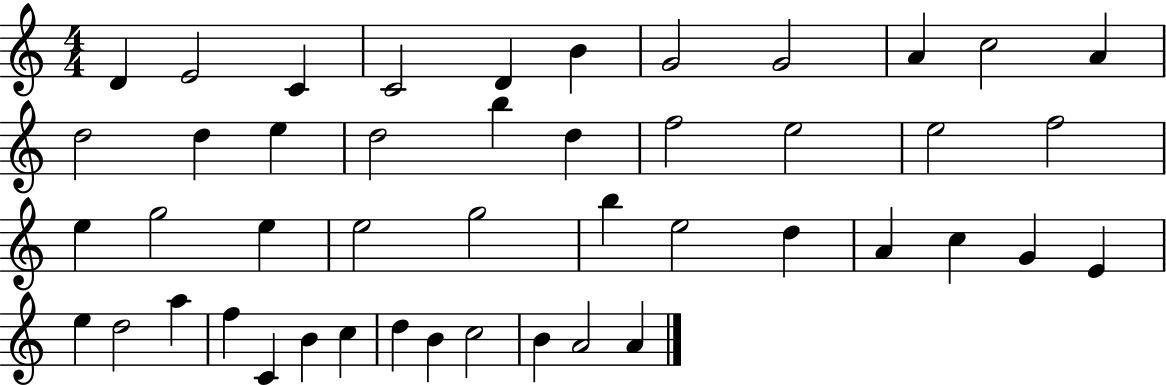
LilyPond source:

{
  \clef treble
  \numericTimeSignature
  \time 4/4
  \key c \major
  d'4 e'2 c'4 | c'2 d'4 b'4 | g'2 g'2 | a'4 c''2 a'4 | \break d''2 d''4 e''4 | d''2 b''4 d''4 | f''2 e''2 | e''2 f''2 | \break e''4 g''2 e''4 | e''2 g''2 | b''4 e''2 d''4 | a'4 c''4 g'4 e'4 | \break e''4 d''2 a''4 | f''4 c'4 b'4 c''4 | d''4 b'4 c''2 | b'4 a'2 a'4 | \break \bar "|."
}